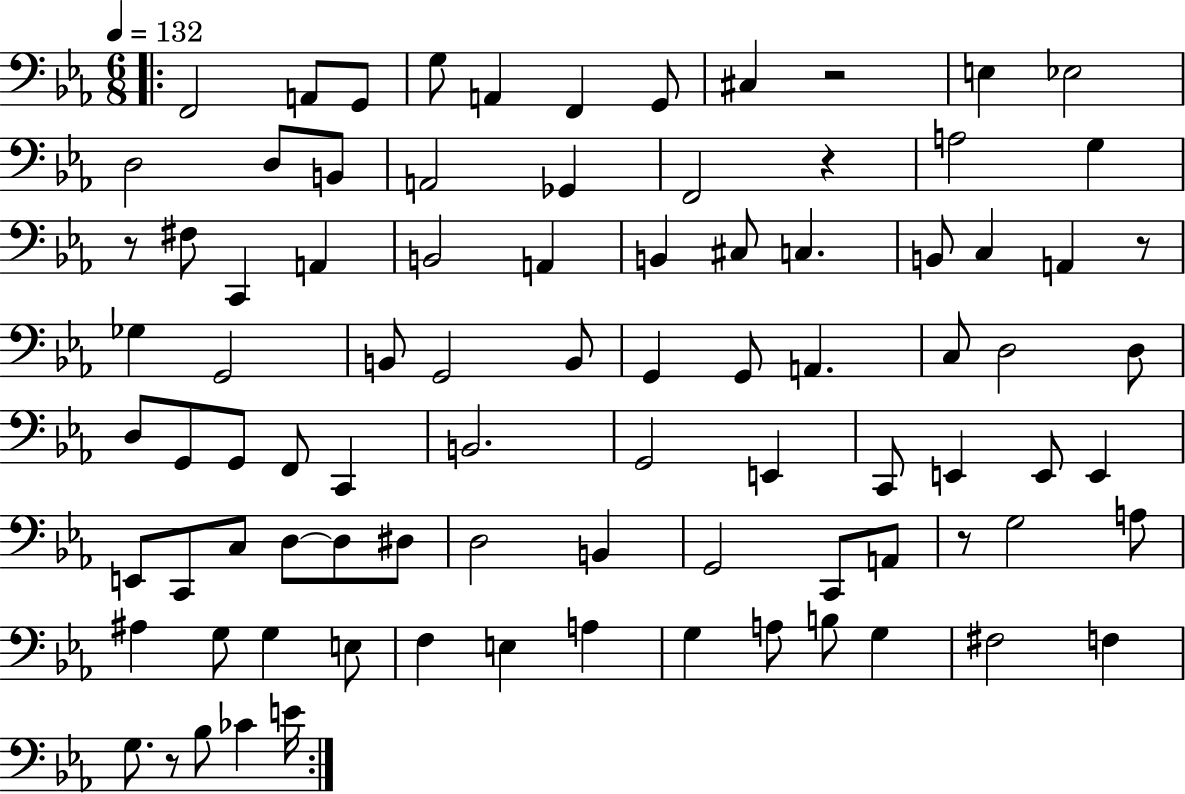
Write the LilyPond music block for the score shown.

{
  \clef bass
  \numericTimeSignature
  \time 6/8
  \key ees \major
  \tempo 4 = 132
  \repeat volta 2 { \bar ".|:" f,2 a,8 g,8 | g8 a,4 f,4 g,8 | cis4 r2 | e4 ees2 | \break d2 d8 b,8 | a,2 ges,4 | f,2 r4 | a2 g4 | \break r8 fis8 c,4 a,4 | b,2 a,4 | b,4 cis8 c4. | b,8 c4 a,4 r8 | \break ges4 g,2 | b,8 g,2 b,8 | g,4 g,8 a,4. | c8 d2 d8 | \break d8 g,8 g,8 f,8 c,4 | b,2. | g,2 e,4 | c,8 e,4 e,8 e,4 | \break e,8 c,8 c8 d8~ d8 dis8 | d2 b,4 | g,2 c,8 a,8 | r8 g2 a8 | \break ais4 g8 g4 e8 | f4 e4 a4 | g4 a8 b8 g4 | fis2 f4 | \break g8. r8 bes8 ces'4 e'16 | }
}